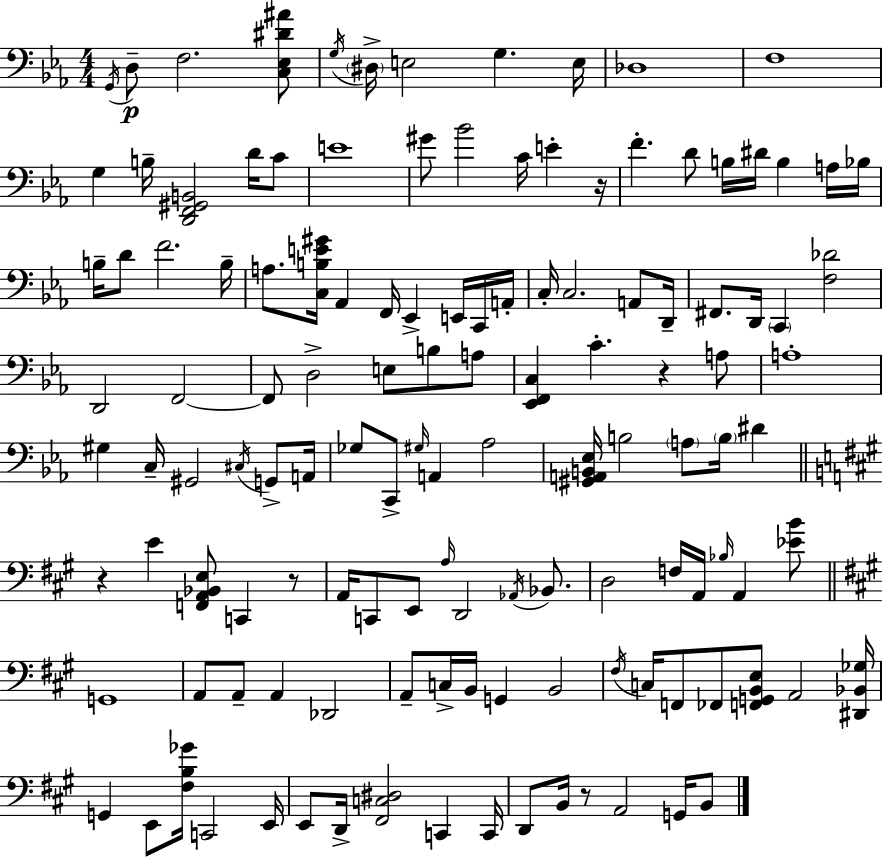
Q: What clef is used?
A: bass